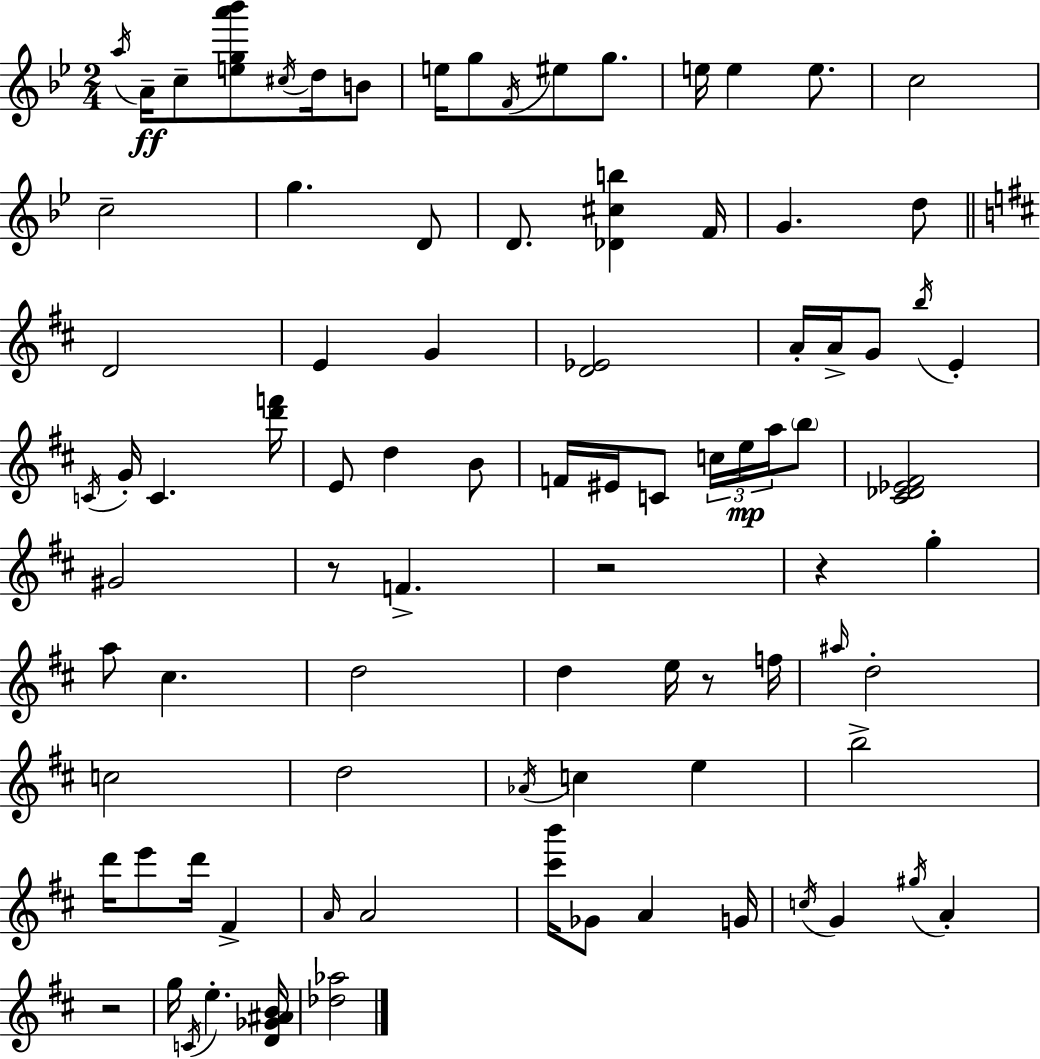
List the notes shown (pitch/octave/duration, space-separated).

{A5/s} A4/s C5/e [E5,G5,A6,Bb6]/e {C#5/s} D5/s B4/e E5/s G5/e {F4/s} E#5/e G5/e. E5/s E5/q E5/e. C5/h C5/h G5/q. D4/e D4/e. [Db4,C#5,B5]/q F4/s G4/q. D5/e D4/h E4/q G4/q [D4,Eb4]/h A4/s A4/s G4/e {B5/s} E4/q {C4/s} G4/s C4/q. [D6,F6]/s E4/e D5/q B4/e F4/s E#4/s C4/e 3(C5/s E5/s A5/s) B5/e [C#4,Db4,Eb4,F#4]/h G#4/h R/e F4/q. R/h R/q G5/q A5/e C#5/q. D5/h D5/q E5/s R/e F5/s {A#5/s} D5/h C5/h D5/h {Ab4/s} C5/q E5/q B5/h D6/s E6/e D6/s F#4/q {A4/s} A4/h [C#6,B6]/s Gb4/e A4/q G4/s {C5/s} G4/q {G#5/s} A4/q R/h G5/s {C4/s} E5/q. [D4,Gb4,A#4,B4]/s [Db5,Ab5]/h